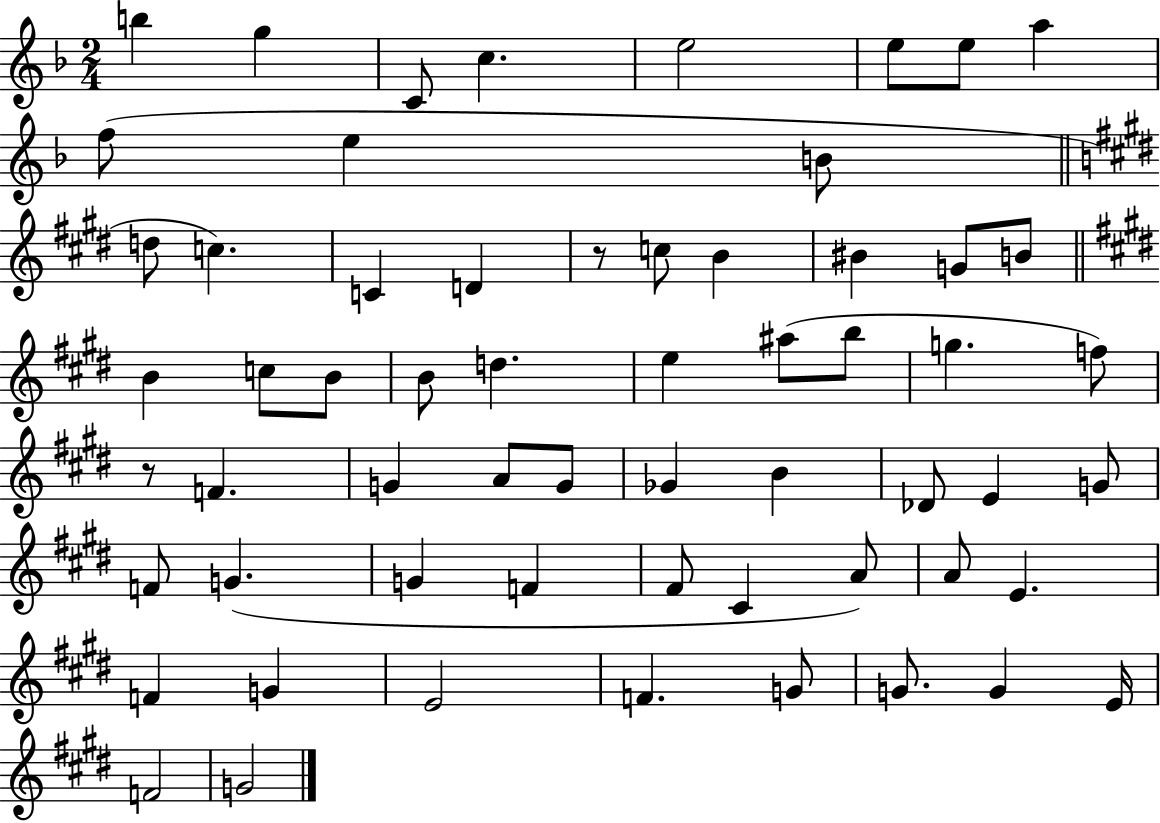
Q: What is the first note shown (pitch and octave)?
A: B5